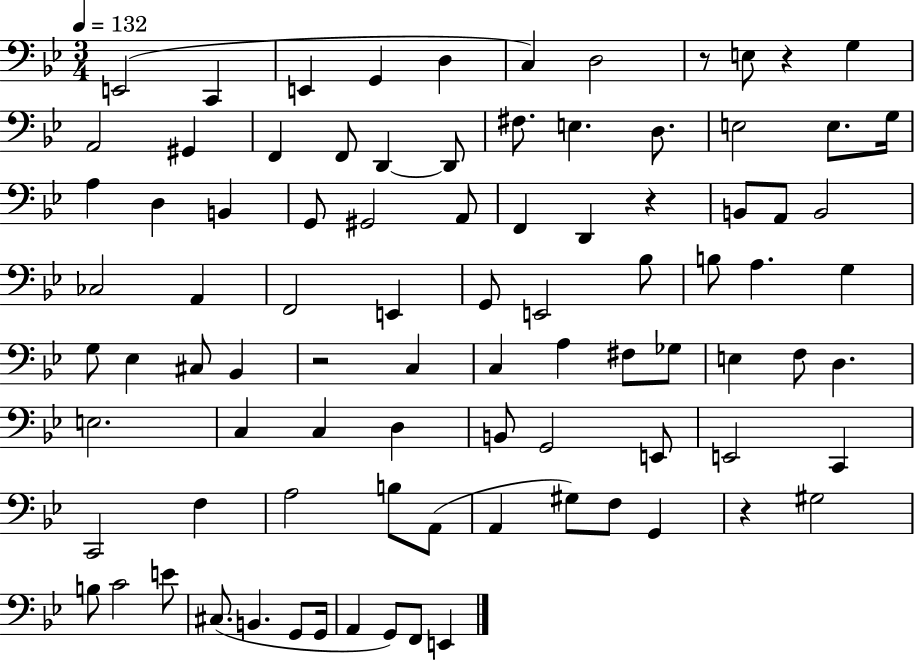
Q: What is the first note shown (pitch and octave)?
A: E2